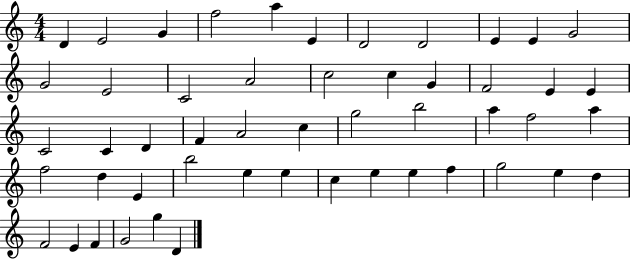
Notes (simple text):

D4/q E4/h G4/q F5/h A5/q E4/q D4/h D4/h E4/q E4/q G4/h G4/h E4/h C4/h A4/h C5/h C5/q G4/q F4/h E4/q E4/q C4/h C4/q D4/q F4/q A4/h C5/q G5/h B5/h A5/q F5/h A5/q F5/h D5/q E4/q B5/h E5/q E5/q C5/q E5/q E5/q F5/q G5/h E5/q D5/q F4/h E4/q F4/q G4/h G5/q D4/q